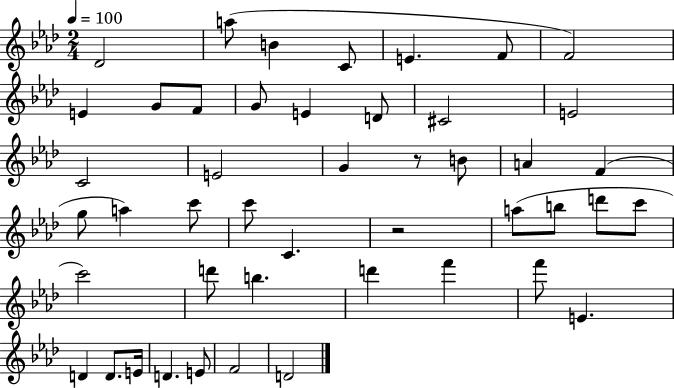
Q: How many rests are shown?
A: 2